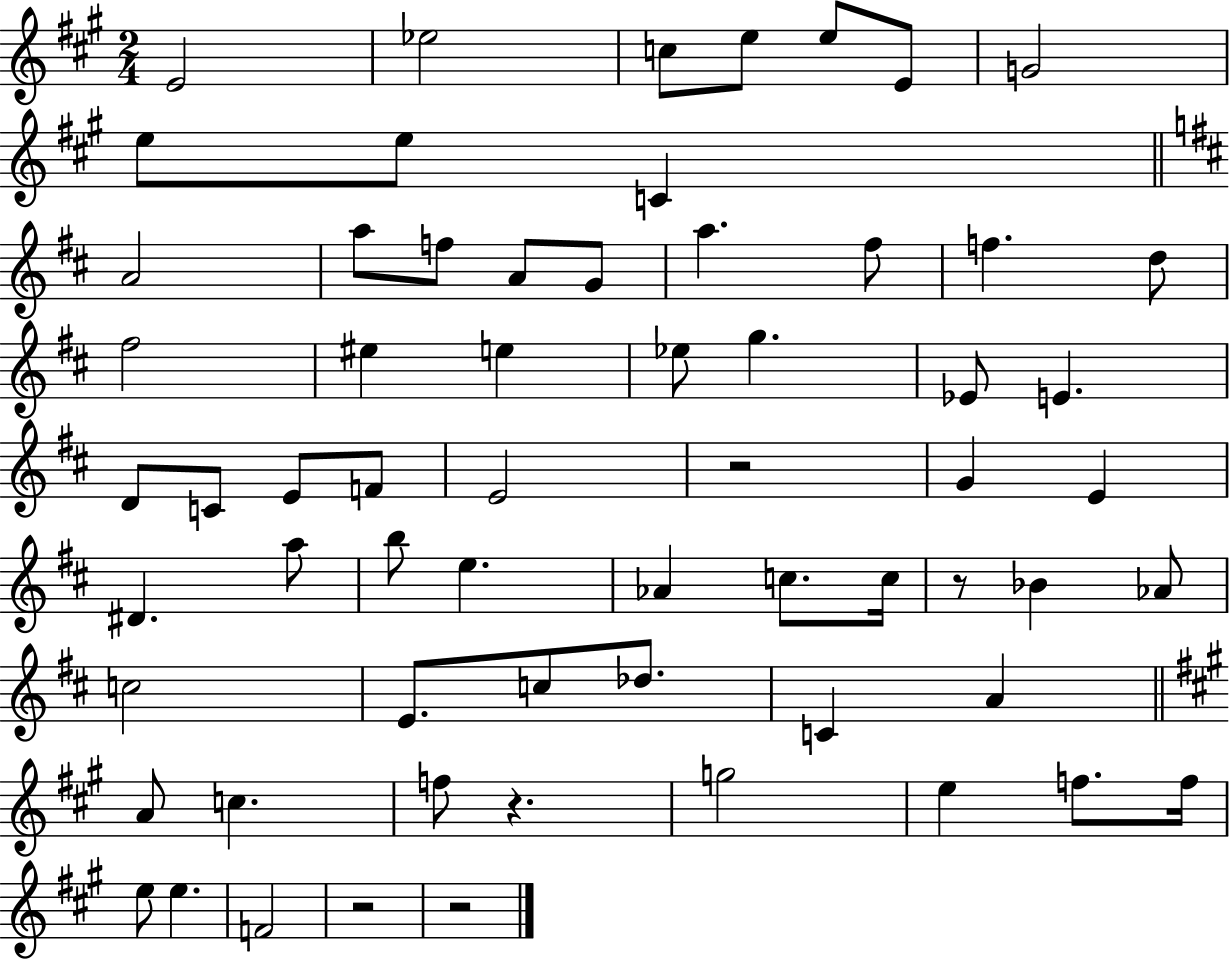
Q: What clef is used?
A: treble